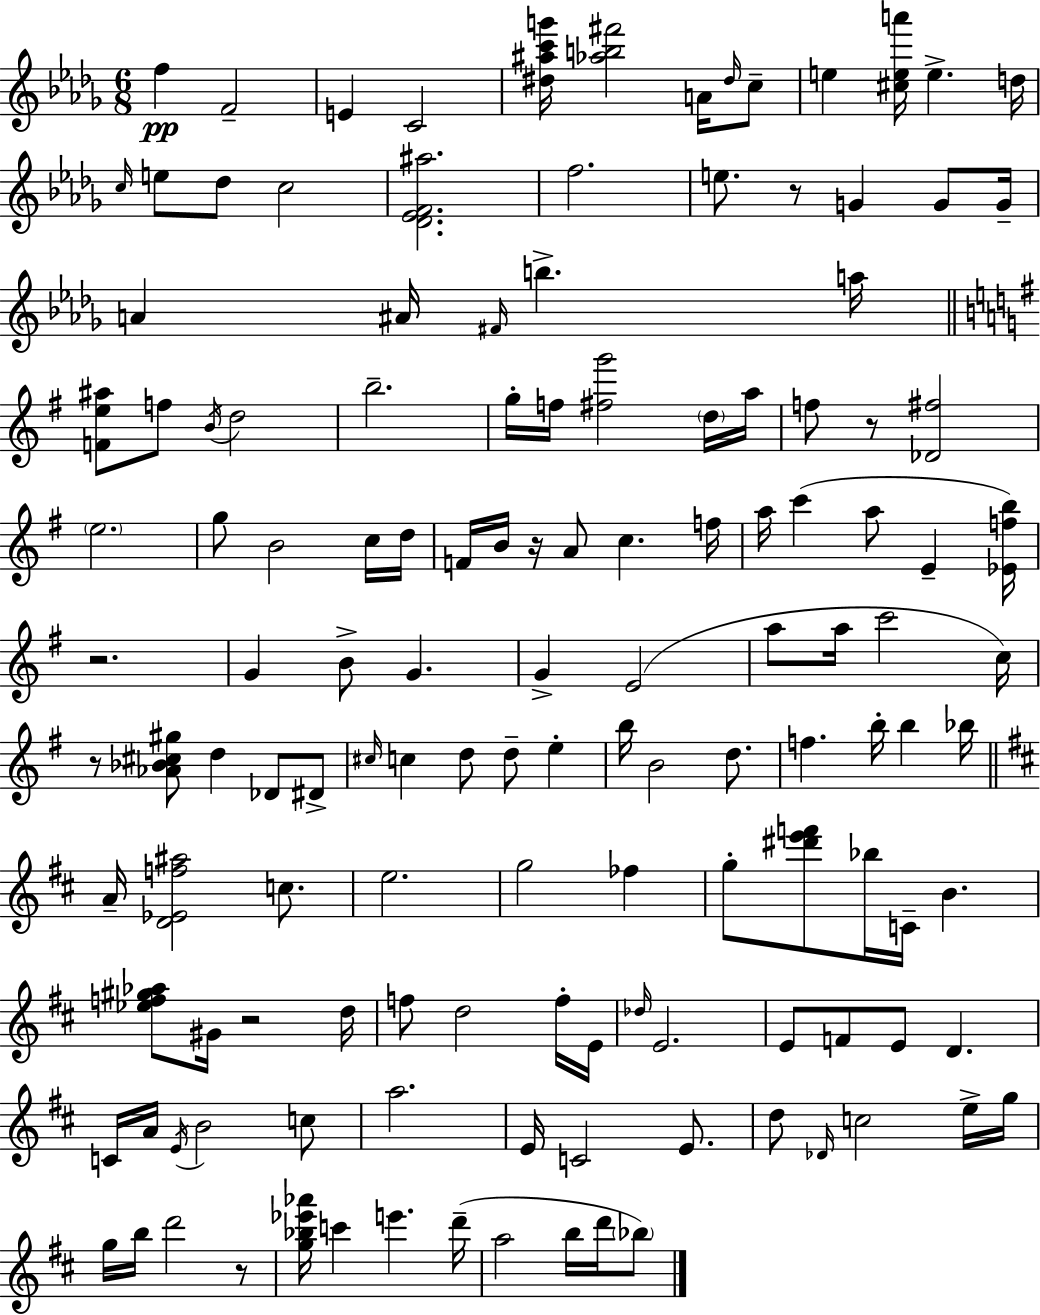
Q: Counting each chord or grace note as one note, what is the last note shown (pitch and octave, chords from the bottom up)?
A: Bb5